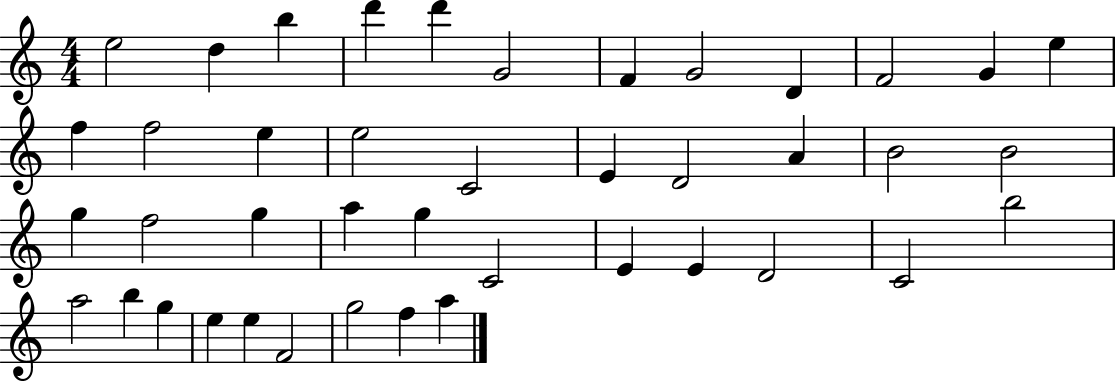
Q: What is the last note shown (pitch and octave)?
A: A5